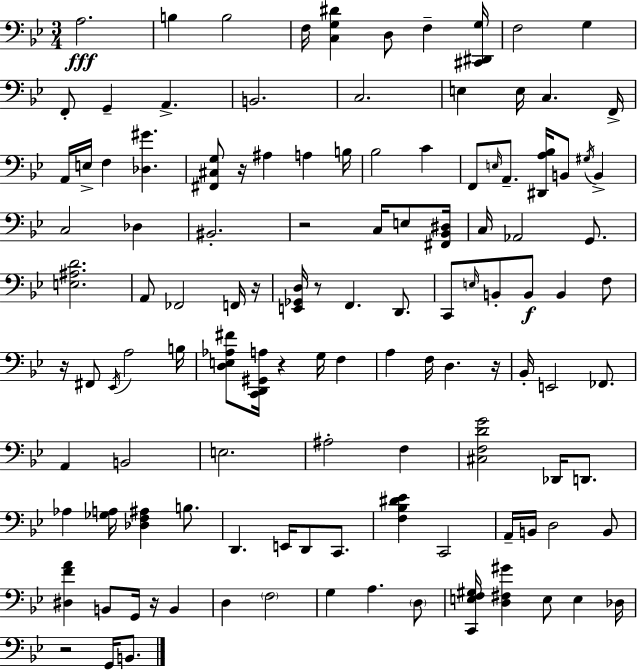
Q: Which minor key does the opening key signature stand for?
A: G minor